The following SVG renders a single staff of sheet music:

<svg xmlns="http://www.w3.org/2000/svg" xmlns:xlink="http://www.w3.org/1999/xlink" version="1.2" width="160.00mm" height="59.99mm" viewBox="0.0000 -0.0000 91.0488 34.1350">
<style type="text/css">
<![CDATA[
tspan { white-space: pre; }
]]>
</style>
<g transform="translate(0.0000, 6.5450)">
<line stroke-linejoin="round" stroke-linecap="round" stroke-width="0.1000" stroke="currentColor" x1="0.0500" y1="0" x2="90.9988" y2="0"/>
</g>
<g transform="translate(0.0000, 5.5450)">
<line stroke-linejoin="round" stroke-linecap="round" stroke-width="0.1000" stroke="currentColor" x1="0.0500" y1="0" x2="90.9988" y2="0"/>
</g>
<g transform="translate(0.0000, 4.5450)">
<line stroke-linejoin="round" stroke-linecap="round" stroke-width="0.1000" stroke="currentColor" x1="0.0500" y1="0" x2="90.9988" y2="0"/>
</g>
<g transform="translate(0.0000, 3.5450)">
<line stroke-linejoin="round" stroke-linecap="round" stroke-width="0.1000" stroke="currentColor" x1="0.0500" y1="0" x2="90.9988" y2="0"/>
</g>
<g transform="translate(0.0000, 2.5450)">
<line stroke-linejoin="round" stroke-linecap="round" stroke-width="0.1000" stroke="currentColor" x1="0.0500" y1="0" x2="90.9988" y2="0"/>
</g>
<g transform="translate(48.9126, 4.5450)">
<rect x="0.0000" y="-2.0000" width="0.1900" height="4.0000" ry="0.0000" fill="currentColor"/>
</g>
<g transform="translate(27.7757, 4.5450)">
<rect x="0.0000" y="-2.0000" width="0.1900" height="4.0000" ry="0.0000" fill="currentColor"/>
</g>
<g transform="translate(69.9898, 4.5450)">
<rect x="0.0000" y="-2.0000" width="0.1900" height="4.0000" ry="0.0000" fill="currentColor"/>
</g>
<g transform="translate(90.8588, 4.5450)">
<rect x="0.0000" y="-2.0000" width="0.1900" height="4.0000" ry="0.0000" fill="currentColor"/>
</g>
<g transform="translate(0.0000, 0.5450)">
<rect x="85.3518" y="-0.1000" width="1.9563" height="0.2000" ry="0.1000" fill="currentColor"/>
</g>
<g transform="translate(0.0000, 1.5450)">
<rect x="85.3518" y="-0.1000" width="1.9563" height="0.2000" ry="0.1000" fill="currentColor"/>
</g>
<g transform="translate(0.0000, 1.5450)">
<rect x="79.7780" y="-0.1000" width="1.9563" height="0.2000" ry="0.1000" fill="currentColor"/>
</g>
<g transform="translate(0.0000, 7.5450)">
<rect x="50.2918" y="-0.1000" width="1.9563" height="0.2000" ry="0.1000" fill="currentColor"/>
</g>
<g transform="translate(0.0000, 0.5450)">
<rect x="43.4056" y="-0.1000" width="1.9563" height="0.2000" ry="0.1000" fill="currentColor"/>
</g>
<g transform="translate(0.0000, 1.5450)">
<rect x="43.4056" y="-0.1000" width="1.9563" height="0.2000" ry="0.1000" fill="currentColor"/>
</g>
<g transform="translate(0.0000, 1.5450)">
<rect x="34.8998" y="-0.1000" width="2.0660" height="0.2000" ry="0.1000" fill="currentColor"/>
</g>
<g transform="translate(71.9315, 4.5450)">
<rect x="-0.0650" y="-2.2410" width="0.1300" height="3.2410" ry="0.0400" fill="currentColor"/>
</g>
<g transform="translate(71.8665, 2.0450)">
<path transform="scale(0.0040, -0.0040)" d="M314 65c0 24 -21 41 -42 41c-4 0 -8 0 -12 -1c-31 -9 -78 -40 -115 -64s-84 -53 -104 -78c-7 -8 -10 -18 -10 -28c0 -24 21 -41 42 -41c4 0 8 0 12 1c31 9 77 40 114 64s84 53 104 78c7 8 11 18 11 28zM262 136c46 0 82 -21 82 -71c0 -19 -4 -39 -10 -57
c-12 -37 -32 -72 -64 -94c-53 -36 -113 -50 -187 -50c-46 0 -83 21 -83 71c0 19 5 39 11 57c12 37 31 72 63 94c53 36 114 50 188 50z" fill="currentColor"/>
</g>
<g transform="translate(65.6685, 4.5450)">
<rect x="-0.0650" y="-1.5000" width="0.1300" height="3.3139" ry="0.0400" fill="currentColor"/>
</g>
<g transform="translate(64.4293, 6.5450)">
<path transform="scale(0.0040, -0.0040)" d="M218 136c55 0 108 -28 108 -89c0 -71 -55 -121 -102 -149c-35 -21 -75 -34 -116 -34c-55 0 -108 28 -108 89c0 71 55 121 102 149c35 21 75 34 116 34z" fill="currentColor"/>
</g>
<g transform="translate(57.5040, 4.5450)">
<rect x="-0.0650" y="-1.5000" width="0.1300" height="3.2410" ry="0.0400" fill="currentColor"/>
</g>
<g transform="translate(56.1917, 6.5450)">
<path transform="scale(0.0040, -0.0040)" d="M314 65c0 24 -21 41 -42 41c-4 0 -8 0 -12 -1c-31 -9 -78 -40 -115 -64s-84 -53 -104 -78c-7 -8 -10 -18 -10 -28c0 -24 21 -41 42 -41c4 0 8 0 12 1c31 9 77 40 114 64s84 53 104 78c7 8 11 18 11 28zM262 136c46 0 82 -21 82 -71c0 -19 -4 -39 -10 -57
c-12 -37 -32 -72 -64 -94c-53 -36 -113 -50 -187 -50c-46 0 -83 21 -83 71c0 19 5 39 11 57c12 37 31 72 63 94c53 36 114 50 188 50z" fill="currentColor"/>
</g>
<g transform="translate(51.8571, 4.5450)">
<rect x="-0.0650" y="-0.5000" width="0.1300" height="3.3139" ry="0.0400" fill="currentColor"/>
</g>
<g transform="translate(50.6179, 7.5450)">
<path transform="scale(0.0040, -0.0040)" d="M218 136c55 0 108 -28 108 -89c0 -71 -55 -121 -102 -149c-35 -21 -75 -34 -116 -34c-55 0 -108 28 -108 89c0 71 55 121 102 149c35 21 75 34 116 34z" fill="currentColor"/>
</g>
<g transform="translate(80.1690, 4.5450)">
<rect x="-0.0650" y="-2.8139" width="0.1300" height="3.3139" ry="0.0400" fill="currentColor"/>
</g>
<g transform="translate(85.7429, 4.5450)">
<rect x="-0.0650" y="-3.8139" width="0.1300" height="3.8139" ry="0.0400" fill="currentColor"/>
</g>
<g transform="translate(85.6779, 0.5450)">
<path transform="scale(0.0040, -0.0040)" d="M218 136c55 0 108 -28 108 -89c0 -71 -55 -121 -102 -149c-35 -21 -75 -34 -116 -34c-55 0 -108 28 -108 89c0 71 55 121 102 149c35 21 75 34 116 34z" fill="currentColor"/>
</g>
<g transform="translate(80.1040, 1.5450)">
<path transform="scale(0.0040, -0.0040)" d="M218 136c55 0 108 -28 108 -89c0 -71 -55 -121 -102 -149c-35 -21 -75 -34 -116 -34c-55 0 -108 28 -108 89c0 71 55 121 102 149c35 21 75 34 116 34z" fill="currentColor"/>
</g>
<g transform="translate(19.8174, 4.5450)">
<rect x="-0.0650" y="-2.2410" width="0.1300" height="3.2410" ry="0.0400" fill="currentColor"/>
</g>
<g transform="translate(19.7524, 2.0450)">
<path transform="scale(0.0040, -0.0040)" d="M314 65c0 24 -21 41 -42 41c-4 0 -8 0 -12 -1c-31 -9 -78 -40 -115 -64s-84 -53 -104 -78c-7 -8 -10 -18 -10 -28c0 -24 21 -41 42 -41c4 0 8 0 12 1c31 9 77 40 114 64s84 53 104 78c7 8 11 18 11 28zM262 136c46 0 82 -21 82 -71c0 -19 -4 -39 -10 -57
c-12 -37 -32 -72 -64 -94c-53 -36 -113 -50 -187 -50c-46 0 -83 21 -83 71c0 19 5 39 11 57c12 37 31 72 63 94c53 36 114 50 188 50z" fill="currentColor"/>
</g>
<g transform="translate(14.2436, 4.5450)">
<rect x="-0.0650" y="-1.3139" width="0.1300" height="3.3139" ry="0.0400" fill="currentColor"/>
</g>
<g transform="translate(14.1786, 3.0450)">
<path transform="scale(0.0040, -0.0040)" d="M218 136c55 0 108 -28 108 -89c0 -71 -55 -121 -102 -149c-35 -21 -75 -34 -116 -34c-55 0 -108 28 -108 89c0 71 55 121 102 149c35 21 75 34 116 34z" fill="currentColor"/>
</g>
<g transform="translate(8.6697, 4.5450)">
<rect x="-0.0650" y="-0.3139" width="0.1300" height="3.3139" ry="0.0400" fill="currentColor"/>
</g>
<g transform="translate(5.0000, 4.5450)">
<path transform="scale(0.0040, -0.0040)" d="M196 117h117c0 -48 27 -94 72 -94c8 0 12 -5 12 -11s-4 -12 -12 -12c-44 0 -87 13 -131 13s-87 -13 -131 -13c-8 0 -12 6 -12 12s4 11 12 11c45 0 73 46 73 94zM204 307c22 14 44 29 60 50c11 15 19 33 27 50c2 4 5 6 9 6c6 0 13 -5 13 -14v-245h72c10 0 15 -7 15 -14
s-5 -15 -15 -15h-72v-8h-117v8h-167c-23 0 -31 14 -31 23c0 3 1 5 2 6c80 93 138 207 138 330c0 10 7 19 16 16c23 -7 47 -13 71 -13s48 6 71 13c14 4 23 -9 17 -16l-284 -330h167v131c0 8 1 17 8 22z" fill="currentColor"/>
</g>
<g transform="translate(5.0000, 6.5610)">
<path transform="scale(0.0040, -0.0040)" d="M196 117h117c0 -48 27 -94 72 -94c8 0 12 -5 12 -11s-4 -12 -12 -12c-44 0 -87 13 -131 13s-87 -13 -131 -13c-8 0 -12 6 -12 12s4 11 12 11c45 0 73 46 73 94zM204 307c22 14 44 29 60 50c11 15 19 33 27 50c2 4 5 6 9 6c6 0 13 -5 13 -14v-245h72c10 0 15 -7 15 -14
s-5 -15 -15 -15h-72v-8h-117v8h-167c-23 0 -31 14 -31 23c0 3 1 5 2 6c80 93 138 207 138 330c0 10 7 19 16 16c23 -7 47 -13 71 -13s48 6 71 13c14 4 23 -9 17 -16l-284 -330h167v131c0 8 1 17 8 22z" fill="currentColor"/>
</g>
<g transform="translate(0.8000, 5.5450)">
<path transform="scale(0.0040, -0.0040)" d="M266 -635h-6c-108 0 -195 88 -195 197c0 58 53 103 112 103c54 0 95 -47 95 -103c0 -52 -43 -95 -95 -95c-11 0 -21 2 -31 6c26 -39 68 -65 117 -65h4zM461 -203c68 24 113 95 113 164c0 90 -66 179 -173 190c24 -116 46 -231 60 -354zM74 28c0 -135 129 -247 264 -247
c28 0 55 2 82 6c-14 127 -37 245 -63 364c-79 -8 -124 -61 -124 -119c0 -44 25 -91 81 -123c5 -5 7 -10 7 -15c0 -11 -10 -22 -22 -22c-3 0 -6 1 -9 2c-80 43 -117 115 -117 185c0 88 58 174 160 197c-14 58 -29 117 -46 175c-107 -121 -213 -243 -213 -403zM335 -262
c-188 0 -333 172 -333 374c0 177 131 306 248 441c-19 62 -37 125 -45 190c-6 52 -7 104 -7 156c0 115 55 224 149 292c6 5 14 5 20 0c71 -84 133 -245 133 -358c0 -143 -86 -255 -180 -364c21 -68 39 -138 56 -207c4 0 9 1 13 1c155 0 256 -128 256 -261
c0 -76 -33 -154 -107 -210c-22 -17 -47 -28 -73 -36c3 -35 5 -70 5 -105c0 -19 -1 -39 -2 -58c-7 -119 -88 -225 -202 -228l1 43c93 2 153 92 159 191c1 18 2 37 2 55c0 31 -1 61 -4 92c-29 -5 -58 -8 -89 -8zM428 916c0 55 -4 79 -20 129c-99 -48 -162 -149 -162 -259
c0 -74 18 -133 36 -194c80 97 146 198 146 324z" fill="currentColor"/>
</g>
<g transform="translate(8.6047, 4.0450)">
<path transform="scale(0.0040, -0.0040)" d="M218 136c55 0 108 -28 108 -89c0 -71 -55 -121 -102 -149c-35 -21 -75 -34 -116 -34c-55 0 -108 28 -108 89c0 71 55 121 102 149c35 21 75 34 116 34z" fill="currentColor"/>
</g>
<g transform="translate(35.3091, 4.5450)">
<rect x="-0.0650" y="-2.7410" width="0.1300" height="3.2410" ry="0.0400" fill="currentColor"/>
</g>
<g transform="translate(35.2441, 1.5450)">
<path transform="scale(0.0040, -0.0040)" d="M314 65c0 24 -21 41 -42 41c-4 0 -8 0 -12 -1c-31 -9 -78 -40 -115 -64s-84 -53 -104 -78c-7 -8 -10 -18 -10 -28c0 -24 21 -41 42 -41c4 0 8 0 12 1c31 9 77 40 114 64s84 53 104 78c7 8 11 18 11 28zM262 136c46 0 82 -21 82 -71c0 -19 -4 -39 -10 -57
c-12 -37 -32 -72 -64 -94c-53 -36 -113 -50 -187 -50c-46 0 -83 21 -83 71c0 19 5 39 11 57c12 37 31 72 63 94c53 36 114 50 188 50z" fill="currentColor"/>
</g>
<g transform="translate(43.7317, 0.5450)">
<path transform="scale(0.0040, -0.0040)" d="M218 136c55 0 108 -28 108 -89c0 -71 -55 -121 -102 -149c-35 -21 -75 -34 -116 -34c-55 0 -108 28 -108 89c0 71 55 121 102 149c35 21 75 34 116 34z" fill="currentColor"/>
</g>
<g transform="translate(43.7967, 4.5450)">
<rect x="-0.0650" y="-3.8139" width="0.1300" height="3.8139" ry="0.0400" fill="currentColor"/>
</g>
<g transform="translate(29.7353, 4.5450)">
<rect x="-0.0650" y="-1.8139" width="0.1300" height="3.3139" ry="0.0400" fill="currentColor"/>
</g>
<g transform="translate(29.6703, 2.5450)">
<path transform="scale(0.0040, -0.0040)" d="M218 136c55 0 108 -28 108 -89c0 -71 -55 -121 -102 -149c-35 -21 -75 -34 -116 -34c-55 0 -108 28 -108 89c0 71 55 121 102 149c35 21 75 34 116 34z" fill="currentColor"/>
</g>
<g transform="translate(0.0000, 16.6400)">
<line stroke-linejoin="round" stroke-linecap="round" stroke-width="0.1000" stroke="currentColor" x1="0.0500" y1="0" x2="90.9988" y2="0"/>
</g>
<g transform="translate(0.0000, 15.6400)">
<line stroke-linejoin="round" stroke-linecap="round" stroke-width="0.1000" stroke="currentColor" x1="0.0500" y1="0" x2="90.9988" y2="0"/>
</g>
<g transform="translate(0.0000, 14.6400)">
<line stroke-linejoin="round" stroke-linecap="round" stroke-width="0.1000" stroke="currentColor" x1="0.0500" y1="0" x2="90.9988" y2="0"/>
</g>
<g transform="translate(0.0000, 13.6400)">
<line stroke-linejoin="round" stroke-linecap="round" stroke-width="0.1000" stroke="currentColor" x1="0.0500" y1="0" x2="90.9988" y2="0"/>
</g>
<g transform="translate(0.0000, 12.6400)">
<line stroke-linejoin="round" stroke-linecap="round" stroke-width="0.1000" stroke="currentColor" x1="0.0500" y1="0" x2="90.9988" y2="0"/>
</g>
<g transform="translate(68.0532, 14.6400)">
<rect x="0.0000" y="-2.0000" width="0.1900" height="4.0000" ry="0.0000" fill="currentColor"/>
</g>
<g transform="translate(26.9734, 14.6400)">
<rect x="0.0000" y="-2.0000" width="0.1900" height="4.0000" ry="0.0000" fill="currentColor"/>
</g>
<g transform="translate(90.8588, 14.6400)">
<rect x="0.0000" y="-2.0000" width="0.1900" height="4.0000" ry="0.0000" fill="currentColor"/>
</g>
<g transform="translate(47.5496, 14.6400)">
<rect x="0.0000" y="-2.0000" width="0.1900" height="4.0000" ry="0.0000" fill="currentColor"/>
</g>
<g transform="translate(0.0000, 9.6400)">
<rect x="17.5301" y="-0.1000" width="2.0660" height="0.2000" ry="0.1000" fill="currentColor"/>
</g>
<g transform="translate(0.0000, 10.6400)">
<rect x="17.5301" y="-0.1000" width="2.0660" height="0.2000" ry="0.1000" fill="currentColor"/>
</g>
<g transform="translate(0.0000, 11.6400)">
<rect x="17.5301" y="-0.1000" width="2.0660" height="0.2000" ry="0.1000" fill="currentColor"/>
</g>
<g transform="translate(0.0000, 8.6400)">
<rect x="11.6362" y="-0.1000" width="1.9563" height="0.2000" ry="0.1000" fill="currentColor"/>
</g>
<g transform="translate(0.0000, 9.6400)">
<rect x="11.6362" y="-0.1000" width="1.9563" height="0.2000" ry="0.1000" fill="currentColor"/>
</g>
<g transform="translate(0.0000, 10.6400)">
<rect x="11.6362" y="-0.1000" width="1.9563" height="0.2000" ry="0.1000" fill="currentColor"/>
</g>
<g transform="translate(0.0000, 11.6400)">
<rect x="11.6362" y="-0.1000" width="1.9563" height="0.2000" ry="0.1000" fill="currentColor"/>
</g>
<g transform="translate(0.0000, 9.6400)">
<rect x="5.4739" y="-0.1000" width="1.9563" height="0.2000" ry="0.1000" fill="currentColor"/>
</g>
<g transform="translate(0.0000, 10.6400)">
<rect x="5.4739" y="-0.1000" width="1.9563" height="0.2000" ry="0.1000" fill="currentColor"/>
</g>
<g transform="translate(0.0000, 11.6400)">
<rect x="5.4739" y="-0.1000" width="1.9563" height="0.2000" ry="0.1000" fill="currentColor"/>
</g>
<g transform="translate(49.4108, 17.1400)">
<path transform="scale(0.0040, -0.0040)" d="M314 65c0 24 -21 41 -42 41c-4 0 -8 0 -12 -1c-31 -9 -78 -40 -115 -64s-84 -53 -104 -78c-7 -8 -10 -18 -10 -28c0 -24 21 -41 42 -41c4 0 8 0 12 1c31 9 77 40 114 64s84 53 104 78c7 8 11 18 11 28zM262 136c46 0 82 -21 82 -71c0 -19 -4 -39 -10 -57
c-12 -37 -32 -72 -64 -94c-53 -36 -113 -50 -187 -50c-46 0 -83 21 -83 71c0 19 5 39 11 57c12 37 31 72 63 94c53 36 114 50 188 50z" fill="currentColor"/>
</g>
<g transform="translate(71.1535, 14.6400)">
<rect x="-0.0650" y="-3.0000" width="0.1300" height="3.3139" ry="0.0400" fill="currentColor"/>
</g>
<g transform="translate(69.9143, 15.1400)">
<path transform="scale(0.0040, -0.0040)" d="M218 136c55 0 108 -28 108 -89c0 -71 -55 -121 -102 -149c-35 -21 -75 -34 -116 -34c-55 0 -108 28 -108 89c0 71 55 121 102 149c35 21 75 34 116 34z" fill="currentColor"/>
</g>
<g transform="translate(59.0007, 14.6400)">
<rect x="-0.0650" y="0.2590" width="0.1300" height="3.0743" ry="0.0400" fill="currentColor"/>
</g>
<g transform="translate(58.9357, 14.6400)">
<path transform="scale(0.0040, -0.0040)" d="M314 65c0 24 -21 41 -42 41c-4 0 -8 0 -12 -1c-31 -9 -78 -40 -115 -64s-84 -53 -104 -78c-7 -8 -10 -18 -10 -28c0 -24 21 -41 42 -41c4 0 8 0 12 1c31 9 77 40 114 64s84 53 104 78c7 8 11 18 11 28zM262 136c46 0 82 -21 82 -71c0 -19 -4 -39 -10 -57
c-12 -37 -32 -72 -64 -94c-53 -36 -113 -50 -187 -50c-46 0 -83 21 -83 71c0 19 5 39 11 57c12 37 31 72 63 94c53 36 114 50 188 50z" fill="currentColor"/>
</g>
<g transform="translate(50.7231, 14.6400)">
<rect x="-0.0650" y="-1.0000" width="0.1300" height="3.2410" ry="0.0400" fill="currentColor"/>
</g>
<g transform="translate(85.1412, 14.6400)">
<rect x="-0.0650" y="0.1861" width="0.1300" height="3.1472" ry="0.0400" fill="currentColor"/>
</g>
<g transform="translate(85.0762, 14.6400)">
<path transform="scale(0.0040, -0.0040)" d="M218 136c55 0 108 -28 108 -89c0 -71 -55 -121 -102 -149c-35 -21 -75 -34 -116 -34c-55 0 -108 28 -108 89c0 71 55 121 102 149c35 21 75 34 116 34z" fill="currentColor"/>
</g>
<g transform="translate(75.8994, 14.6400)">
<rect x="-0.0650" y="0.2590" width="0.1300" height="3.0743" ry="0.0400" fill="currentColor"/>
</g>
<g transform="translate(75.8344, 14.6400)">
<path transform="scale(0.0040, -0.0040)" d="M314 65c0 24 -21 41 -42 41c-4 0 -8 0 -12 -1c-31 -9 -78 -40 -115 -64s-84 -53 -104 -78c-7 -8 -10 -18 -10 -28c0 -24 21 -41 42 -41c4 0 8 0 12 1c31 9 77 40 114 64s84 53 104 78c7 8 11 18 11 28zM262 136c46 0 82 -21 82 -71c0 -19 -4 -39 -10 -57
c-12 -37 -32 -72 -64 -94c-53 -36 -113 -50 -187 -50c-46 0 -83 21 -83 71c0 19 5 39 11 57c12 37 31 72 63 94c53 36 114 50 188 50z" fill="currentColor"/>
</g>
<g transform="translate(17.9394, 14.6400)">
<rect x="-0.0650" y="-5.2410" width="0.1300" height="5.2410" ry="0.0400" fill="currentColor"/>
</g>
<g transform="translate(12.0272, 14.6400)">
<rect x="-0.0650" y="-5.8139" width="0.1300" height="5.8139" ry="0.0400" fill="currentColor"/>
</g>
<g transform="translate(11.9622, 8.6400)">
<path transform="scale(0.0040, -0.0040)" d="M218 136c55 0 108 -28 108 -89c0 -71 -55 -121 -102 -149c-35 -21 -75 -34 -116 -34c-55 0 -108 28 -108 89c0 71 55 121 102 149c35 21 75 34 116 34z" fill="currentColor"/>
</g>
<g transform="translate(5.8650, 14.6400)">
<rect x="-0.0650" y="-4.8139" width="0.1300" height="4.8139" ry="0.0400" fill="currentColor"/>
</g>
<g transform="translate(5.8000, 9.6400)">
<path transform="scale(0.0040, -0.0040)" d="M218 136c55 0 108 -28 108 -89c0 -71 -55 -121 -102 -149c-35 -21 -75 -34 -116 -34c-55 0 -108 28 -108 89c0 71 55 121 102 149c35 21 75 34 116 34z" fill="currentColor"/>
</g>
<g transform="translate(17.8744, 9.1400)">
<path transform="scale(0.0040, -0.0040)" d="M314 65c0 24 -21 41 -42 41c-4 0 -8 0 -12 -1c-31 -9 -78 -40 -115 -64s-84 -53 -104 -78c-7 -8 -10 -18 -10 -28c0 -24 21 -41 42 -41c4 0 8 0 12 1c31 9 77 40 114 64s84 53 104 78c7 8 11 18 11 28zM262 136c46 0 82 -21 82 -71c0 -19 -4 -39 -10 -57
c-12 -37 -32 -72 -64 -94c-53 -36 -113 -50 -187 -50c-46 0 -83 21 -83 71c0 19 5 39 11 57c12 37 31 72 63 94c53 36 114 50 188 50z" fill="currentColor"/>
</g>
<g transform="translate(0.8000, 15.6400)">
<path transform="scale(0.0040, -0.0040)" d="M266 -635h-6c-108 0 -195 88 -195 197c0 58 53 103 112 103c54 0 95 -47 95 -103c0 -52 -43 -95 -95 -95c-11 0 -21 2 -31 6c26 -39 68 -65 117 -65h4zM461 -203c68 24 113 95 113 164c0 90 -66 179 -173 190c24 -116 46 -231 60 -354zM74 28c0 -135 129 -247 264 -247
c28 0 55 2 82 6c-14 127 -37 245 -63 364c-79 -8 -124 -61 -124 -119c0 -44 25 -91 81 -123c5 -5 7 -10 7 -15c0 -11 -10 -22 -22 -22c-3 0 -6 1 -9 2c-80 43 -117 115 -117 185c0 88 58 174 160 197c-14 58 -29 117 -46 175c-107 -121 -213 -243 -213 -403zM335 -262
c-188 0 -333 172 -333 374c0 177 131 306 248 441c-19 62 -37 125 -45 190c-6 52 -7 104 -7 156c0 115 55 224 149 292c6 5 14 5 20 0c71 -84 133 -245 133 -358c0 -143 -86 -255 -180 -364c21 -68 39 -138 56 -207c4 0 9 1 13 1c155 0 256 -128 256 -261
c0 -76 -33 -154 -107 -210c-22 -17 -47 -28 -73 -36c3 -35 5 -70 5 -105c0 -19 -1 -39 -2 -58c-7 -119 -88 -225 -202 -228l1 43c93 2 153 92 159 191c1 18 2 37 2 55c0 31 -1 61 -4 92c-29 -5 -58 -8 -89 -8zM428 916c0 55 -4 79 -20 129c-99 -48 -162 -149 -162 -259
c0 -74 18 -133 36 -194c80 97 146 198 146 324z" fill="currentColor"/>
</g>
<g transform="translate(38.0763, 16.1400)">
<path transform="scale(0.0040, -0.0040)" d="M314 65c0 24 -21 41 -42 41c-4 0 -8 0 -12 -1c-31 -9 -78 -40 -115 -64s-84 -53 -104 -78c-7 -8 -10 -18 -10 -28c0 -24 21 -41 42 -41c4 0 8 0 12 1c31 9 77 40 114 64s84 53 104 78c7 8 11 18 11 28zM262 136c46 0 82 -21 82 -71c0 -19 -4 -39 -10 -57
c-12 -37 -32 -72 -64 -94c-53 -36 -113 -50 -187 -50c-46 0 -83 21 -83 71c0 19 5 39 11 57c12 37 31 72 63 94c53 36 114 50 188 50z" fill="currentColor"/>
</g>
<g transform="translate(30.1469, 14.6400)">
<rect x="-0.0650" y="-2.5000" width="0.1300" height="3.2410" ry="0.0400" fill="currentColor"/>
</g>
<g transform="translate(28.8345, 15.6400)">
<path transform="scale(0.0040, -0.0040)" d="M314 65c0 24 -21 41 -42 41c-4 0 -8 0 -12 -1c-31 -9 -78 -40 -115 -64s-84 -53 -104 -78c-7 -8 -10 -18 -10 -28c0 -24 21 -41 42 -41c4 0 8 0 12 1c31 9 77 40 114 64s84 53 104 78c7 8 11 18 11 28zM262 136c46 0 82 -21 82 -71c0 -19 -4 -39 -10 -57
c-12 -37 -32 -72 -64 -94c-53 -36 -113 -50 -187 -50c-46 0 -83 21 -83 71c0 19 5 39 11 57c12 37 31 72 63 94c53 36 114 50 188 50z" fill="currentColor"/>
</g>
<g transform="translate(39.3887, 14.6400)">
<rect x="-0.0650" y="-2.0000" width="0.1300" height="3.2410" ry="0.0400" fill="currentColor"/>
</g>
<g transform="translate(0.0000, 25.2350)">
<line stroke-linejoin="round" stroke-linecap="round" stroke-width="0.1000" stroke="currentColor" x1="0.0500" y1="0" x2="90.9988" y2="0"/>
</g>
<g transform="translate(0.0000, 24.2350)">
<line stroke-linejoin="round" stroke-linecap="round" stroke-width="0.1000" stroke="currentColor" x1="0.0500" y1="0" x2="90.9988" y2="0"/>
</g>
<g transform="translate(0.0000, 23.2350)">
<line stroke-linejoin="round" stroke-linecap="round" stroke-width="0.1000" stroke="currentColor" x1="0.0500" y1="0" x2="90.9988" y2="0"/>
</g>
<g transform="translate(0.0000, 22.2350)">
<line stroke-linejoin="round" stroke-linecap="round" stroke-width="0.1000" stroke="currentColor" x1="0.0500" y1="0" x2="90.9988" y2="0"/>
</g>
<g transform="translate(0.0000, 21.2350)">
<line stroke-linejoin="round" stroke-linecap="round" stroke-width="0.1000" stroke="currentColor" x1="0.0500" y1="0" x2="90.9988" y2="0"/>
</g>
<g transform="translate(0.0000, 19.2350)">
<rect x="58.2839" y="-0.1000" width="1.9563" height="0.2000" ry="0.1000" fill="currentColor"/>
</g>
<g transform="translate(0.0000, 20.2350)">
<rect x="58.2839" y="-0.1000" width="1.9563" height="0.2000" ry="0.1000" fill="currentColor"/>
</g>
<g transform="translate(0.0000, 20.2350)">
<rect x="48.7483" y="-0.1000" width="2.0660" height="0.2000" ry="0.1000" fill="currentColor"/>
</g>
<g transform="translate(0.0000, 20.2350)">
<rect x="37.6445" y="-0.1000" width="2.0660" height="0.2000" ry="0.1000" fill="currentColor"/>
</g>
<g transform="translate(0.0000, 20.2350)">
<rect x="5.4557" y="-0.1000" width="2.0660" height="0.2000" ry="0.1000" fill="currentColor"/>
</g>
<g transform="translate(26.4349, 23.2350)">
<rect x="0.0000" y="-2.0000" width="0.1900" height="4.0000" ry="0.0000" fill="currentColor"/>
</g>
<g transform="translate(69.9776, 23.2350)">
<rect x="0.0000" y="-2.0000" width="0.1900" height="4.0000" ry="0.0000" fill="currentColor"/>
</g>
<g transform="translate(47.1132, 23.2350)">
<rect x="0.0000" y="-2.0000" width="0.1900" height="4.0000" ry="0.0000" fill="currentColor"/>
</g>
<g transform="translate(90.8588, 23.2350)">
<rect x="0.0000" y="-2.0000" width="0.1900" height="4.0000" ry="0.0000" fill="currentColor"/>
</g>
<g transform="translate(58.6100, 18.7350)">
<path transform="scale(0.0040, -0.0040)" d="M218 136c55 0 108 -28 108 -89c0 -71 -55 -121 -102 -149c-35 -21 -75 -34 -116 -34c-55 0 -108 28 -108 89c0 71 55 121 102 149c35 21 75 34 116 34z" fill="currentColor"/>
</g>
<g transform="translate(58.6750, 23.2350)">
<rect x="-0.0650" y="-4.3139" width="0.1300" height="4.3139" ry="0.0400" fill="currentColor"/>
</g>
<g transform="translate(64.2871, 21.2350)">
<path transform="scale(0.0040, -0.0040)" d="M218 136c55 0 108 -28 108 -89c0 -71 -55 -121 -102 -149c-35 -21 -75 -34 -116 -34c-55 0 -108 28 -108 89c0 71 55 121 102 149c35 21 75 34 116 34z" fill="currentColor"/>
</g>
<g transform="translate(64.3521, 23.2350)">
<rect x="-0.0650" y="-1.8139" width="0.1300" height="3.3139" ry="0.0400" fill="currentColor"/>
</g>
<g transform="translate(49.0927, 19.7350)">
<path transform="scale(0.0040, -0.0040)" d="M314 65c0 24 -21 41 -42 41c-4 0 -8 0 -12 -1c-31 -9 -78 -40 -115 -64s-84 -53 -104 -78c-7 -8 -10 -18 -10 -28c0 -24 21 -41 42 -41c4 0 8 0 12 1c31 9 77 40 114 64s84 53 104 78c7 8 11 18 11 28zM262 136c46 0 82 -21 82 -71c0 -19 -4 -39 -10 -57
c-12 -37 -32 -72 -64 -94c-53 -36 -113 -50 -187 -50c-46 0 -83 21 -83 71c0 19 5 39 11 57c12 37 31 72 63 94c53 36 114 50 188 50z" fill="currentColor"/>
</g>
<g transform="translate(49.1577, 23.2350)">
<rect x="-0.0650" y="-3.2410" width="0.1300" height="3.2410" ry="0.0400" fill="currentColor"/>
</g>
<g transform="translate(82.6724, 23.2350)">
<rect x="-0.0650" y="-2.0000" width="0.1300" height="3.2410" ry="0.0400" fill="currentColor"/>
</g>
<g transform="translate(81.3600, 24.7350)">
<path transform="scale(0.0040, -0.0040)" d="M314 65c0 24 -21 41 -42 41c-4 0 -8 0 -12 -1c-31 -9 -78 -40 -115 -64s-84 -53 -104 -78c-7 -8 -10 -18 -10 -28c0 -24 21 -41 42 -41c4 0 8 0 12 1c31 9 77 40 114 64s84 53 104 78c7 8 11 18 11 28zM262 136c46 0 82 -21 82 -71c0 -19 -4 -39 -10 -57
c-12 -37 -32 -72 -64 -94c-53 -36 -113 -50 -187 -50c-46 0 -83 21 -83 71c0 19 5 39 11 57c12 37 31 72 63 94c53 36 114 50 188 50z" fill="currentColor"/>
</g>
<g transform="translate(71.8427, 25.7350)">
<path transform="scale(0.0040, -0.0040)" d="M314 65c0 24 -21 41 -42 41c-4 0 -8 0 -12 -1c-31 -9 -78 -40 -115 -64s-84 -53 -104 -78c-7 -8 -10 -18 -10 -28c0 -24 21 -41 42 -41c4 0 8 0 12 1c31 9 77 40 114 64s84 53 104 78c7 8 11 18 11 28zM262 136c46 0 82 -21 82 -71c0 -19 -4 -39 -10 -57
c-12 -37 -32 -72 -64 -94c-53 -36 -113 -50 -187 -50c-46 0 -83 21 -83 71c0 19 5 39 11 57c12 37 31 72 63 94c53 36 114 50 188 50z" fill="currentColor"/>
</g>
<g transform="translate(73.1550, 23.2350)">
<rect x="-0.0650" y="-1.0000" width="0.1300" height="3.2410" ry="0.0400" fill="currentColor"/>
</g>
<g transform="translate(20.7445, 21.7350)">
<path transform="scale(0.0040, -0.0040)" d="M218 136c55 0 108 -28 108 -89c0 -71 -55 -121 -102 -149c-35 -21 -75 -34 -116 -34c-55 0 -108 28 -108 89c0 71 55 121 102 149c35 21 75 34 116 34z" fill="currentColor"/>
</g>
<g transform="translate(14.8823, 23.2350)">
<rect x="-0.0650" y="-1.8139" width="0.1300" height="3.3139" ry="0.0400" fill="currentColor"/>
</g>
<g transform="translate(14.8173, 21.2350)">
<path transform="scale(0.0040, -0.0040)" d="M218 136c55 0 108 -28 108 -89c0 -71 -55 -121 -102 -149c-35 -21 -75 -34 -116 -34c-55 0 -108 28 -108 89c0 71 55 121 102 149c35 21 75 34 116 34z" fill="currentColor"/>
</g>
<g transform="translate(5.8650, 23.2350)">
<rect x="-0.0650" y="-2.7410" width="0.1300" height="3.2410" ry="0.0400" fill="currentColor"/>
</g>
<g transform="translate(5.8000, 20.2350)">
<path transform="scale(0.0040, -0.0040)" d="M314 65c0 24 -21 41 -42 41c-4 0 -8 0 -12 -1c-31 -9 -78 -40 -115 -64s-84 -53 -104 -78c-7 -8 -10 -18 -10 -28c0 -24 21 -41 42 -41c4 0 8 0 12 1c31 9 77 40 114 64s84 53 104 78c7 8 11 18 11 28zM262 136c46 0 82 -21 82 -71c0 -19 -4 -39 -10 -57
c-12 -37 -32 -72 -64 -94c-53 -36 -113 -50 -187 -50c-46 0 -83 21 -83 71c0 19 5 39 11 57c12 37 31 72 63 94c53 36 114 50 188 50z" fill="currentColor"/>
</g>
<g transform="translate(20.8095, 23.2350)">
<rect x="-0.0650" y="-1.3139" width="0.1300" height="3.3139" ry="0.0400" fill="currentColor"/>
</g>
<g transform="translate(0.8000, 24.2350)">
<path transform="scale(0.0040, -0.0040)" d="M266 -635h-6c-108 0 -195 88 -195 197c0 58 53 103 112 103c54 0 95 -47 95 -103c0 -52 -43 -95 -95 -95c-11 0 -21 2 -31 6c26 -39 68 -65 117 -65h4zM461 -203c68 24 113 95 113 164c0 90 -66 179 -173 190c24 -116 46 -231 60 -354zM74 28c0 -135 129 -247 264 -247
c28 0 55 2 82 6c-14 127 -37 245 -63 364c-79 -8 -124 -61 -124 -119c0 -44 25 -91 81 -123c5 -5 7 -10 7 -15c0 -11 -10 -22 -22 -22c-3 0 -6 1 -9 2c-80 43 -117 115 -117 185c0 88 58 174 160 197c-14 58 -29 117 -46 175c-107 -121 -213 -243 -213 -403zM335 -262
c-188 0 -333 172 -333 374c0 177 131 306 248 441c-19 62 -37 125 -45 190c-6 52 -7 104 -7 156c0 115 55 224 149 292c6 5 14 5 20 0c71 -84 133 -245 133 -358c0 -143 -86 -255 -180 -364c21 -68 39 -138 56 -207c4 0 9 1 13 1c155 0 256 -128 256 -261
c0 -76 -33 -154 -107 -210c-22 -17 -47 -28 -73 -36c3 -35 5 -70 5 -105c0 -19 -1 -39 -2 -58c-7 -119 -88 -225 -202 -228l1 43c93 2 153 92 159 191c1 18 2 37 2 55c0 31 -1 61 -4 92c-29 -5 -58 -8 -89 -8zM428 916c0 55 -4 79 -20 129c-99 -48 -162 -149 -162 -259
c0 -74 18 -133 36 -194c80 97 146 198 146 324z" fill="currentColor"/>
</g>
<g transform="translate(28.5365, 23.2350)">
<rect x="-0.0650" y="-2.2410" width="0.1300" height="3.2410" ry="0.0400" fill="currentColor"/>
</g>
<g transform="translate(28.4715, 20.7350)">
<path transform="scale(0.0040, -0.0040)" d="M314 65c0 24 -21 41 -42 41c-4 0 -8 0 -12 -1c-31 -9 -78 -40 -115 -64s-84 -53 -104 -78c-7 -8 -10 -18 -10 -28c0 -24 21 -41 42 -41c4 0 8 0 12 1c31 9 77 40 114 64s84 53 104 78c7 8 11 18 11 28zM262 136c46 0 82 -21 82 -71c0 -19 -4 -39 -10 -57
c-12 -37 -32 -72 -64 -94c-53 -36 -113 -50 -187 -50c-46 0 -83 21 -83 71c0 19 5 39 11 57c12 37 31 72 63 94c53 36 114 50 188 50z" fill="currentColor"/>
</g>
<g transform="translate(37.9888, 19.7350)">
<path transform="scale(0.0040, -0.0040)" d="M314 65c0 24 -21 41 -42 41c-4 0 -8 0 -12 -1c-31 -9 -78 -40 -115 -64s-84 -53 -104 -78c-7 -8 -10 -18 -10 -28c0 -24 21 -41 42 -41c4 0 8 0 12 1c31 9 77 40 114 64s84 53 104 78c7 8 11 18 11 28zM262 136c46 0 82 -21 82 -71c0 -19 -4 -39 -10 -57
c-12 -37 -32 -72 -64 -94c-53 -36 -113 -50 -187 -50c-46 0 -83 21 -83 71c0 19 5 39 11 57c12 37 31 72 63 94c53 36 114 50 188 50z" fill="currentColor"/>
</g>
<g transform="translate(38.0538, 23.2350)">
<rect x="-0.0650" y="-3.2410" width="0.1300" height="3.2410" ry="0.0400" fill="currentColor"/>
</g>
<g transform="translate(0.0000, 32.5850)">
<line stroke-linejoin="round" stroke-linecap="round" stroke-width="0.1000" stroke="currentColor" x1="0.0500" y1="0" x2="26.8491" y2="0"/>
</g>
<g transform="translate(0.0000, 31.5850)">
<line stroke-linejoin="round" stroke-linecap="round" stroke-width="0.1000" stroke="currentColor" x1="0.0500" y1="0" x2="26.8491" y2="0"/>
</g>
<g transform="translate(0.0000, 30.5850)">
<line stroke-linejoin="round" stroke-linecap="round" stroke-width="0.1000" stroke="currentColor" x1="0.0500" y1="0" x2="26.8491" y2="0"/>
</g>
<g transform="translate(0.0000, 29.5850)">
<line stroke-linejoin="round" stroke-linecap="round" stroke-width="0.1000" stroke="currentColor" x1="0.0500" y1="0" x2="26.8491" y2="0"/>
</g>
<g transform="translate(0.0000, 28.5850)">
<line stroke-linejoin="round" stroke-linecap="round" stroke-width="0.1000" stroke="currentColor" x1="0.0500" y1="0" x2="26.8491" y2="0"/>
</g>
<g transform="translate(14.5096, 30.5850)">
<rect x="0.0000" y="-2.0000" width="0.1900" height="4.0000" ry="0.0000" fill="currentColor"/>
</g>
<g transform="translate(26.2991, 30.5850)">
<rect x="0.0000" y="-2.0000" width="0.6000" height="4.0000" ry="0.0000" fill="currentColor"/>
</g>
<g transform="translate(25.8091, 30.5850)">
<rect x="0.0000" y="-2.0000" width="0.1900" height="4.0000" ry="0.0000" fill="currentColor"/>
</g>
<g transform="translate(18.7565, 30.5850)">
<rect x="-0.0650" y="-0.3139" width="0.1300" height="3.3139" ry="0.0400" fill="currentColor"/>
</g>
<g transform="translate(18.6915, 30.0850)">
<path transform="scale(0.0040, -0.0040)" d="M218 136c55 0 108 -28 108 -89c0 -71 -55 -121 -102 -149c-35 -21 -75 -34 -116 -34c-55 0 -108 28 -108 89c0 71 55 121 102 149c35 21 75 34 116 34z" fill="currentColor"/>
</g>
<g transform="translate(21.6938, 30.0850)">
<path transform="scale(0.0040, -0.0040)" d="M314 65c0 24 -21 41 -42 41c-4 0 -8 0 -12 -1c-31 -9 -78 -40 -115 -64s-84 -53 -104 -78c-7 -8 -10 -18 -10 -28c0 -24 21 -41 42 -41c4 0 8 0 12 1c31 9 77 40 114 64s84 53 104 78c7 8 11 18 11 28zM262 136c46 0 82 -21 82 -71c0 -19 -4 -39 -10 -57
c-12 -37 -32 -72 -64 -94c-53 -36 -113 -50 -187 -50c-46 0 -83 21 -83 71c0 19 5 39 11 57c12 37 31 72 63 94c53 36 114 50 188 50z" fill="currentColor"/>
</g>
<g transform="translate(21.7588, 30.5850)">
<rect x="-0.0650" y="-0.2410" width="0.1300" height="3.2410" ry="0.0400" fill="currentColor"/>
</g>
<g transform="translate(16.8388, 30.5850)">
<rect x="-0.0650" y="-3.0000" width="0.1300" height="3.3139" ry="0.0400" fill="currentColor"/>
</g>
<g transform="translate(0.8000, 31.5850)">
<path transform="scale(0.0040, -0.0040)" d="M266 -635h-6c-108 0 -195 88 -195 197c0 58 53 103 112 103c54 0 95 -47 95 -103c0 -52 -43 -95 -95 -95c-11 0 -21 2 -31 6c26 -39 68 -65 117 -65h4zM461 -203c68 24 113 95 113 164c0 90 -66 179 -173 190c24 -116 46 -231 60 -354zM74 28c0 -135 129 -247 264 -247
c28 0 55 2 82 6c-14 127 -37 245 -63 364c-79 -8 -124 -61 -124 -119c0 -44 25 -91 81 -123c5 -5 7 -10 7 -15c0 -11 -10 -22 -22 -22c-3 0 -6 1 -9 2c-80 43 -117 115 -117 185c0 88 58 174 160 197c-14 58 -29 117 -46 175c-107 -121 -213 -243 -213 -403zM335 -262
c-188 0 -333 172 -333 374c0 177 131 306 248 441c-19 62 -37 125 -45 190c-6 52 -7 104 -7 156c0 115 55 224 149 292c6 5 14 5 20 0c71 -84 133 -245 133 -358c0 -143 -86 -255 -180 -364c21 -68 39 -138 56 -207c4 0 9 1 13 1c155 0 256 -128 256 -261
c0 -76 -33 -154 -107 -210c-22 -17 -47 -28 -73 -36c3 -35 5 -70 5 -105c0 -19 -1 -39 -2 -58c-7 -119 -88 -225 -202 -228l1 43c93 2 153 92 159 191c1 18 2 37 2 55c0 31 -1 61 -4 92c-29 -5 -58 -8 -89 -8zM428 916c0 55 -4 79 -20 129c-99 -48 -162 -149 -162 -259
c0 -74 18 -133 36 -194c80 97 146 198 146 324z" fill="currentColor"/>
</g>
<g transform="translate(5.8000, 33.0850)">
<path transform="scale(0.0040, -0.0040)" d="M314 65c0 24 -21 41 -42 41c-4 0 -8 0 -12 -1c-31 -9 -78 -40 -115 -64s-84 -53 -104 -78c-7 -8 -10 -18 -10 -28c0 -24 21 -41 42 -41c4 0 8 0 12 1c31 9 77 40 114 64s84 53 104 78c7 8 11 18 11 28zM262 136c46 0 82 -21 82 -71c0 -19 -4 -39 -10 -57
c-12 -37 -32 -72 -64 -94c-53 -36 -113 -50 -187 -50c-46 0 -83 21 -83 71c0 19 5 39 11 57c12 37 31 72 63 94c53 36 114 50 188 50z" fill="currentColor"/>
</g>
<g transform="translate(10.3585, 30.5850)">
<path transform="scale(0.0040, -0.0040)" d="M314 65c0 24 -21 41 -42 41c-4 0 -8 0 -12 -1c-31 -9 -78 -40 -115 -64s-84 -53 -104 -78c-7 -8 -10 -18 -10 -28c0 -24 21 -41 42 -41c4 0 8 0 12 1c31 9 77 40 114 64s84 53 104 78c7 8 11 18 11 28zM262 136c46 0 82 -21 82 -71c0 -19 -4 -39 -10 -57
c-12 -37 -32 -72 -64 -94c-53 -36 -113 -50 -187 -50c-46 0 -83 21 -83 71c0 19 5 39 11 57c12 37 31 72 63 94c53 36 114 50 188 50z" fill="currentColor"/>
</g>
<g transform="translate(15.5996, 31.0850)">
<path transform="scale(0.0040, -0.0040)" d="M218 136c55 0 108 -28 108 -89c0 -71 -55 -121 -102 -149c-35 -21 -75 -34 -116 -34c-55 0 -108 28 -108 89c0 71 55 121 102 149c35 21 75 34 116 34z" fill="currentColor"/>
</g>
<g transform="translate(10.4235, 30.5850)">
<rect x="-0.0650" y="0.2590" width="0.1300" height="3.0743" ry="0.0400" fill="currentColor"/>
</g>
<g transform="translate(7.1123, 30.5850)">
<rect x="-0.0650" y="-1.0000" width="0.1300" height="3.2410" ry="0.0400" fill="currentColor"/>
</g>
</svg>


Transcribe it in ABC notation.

X:1
T:
M:4/4
L:1/8
K:C
c2 e2 g4 | f2 a4 c'2 | C2 E4 E2 | g4 a2 c'2 |
e'2 g'2 f'4 | G4 F4 | D4 B4 | A2 B4 B2 |
a4 f2 e2 | g4 b4 | b4 d'2 f2 | D4 F4 |
D4 B4 | A2 c2 c4 |]